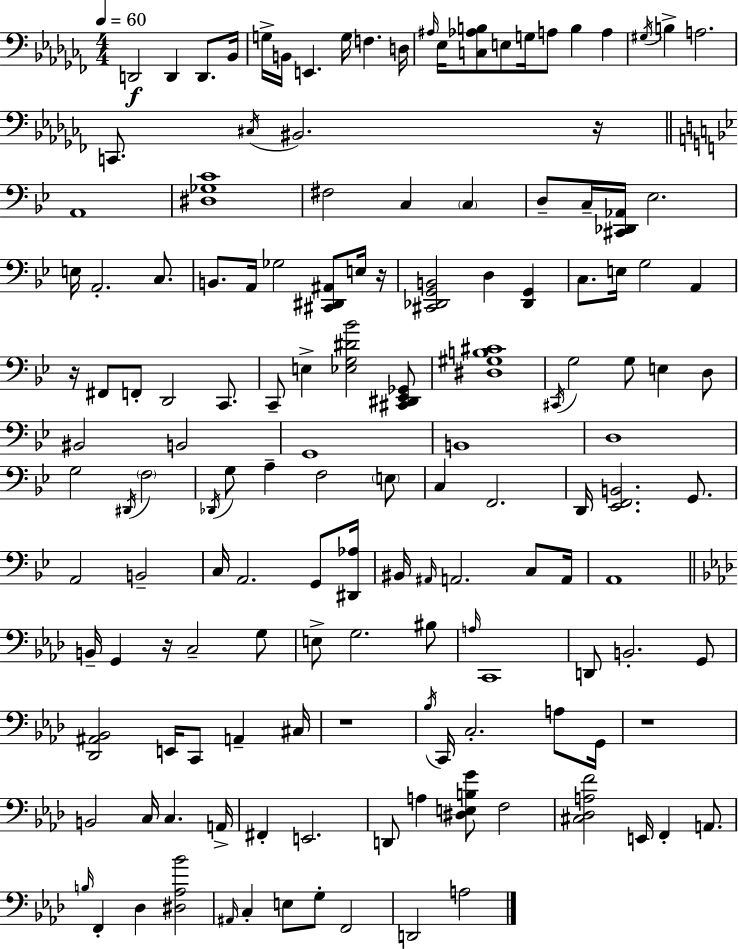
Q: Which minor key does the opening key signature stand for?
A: Ab minor